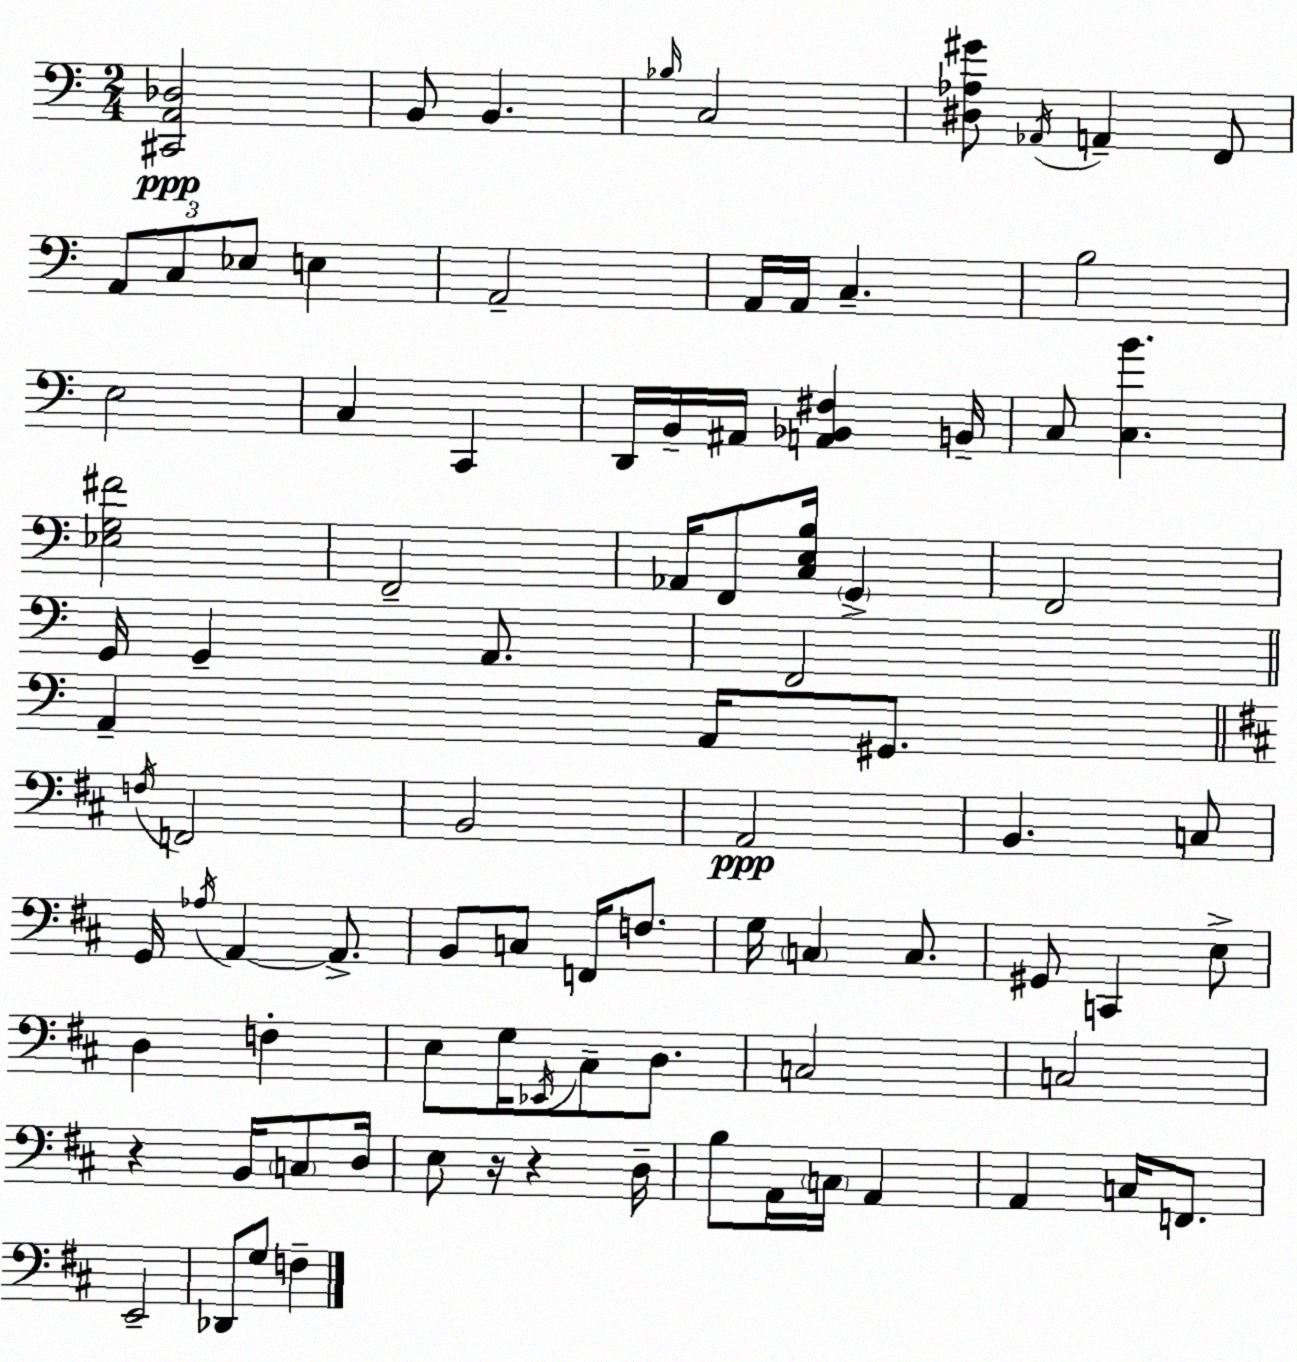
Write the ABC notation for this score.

X:1
T:
M:2/4
L:1/8
K:Am clef=bass
!ppp![^C,,A,,_D,]4 | B,, B,,3 | {_B,/2} C,4 | [^D,_A,^G] {/_A,,/2} !tenuto!=A,,2 F,, |
(3A,, C, _E, =E,2 | !tenuto!A,,4 | A,,/2 A,,/2 !tenuto!C,3 | B,4 |
E,4 | C,2 C,,2 | D,,/2 !tenuto!B,,/2 ^A,,/2 [=A,,_B,,^F,]2 !tenuto!=B,,/2 | C, [C,B]3 |
[_E,G,^F]4 | !tenuto!F,,4 | _A,,/2 F,, [C,E,B,]/2 !accent!G,,2 | F,,4 |
G,,/2 !tenuto!G,,2 A,,3/2 | F,,4 ||
K:Am clef=bass
!tenuto!A,,2 A,,/2 ^G,,3/2 ||
K:D clef=bass
{/=F,/2} =F,,4 | B,,4 | !ppp!A,,4 | B,,3 =C, |
G,,/2 {/_A,/2} =A,,2- !accent!=A,,3/2 | B,, =C, =F,,/2 =F,3/2 | G,/2 =C,2 =C,3/2 | ^G,, =C,,2 !accent!E, |
D,2 .=F,2 | E, G,/2 {/_E,,/2} !tenuto!C, D,3/2 | =C,4 | =C,4 |
z2 B,,/2 =C, D,/2 | E, z/2 z2 !tenuto!D,/2 | B, A,,/2 =C,/2 A,,2 | A,,2 =C,/2 =F,,3/2 |
!tenuto!E,,4 | _D,, G, !tenuto!=F,2 |]